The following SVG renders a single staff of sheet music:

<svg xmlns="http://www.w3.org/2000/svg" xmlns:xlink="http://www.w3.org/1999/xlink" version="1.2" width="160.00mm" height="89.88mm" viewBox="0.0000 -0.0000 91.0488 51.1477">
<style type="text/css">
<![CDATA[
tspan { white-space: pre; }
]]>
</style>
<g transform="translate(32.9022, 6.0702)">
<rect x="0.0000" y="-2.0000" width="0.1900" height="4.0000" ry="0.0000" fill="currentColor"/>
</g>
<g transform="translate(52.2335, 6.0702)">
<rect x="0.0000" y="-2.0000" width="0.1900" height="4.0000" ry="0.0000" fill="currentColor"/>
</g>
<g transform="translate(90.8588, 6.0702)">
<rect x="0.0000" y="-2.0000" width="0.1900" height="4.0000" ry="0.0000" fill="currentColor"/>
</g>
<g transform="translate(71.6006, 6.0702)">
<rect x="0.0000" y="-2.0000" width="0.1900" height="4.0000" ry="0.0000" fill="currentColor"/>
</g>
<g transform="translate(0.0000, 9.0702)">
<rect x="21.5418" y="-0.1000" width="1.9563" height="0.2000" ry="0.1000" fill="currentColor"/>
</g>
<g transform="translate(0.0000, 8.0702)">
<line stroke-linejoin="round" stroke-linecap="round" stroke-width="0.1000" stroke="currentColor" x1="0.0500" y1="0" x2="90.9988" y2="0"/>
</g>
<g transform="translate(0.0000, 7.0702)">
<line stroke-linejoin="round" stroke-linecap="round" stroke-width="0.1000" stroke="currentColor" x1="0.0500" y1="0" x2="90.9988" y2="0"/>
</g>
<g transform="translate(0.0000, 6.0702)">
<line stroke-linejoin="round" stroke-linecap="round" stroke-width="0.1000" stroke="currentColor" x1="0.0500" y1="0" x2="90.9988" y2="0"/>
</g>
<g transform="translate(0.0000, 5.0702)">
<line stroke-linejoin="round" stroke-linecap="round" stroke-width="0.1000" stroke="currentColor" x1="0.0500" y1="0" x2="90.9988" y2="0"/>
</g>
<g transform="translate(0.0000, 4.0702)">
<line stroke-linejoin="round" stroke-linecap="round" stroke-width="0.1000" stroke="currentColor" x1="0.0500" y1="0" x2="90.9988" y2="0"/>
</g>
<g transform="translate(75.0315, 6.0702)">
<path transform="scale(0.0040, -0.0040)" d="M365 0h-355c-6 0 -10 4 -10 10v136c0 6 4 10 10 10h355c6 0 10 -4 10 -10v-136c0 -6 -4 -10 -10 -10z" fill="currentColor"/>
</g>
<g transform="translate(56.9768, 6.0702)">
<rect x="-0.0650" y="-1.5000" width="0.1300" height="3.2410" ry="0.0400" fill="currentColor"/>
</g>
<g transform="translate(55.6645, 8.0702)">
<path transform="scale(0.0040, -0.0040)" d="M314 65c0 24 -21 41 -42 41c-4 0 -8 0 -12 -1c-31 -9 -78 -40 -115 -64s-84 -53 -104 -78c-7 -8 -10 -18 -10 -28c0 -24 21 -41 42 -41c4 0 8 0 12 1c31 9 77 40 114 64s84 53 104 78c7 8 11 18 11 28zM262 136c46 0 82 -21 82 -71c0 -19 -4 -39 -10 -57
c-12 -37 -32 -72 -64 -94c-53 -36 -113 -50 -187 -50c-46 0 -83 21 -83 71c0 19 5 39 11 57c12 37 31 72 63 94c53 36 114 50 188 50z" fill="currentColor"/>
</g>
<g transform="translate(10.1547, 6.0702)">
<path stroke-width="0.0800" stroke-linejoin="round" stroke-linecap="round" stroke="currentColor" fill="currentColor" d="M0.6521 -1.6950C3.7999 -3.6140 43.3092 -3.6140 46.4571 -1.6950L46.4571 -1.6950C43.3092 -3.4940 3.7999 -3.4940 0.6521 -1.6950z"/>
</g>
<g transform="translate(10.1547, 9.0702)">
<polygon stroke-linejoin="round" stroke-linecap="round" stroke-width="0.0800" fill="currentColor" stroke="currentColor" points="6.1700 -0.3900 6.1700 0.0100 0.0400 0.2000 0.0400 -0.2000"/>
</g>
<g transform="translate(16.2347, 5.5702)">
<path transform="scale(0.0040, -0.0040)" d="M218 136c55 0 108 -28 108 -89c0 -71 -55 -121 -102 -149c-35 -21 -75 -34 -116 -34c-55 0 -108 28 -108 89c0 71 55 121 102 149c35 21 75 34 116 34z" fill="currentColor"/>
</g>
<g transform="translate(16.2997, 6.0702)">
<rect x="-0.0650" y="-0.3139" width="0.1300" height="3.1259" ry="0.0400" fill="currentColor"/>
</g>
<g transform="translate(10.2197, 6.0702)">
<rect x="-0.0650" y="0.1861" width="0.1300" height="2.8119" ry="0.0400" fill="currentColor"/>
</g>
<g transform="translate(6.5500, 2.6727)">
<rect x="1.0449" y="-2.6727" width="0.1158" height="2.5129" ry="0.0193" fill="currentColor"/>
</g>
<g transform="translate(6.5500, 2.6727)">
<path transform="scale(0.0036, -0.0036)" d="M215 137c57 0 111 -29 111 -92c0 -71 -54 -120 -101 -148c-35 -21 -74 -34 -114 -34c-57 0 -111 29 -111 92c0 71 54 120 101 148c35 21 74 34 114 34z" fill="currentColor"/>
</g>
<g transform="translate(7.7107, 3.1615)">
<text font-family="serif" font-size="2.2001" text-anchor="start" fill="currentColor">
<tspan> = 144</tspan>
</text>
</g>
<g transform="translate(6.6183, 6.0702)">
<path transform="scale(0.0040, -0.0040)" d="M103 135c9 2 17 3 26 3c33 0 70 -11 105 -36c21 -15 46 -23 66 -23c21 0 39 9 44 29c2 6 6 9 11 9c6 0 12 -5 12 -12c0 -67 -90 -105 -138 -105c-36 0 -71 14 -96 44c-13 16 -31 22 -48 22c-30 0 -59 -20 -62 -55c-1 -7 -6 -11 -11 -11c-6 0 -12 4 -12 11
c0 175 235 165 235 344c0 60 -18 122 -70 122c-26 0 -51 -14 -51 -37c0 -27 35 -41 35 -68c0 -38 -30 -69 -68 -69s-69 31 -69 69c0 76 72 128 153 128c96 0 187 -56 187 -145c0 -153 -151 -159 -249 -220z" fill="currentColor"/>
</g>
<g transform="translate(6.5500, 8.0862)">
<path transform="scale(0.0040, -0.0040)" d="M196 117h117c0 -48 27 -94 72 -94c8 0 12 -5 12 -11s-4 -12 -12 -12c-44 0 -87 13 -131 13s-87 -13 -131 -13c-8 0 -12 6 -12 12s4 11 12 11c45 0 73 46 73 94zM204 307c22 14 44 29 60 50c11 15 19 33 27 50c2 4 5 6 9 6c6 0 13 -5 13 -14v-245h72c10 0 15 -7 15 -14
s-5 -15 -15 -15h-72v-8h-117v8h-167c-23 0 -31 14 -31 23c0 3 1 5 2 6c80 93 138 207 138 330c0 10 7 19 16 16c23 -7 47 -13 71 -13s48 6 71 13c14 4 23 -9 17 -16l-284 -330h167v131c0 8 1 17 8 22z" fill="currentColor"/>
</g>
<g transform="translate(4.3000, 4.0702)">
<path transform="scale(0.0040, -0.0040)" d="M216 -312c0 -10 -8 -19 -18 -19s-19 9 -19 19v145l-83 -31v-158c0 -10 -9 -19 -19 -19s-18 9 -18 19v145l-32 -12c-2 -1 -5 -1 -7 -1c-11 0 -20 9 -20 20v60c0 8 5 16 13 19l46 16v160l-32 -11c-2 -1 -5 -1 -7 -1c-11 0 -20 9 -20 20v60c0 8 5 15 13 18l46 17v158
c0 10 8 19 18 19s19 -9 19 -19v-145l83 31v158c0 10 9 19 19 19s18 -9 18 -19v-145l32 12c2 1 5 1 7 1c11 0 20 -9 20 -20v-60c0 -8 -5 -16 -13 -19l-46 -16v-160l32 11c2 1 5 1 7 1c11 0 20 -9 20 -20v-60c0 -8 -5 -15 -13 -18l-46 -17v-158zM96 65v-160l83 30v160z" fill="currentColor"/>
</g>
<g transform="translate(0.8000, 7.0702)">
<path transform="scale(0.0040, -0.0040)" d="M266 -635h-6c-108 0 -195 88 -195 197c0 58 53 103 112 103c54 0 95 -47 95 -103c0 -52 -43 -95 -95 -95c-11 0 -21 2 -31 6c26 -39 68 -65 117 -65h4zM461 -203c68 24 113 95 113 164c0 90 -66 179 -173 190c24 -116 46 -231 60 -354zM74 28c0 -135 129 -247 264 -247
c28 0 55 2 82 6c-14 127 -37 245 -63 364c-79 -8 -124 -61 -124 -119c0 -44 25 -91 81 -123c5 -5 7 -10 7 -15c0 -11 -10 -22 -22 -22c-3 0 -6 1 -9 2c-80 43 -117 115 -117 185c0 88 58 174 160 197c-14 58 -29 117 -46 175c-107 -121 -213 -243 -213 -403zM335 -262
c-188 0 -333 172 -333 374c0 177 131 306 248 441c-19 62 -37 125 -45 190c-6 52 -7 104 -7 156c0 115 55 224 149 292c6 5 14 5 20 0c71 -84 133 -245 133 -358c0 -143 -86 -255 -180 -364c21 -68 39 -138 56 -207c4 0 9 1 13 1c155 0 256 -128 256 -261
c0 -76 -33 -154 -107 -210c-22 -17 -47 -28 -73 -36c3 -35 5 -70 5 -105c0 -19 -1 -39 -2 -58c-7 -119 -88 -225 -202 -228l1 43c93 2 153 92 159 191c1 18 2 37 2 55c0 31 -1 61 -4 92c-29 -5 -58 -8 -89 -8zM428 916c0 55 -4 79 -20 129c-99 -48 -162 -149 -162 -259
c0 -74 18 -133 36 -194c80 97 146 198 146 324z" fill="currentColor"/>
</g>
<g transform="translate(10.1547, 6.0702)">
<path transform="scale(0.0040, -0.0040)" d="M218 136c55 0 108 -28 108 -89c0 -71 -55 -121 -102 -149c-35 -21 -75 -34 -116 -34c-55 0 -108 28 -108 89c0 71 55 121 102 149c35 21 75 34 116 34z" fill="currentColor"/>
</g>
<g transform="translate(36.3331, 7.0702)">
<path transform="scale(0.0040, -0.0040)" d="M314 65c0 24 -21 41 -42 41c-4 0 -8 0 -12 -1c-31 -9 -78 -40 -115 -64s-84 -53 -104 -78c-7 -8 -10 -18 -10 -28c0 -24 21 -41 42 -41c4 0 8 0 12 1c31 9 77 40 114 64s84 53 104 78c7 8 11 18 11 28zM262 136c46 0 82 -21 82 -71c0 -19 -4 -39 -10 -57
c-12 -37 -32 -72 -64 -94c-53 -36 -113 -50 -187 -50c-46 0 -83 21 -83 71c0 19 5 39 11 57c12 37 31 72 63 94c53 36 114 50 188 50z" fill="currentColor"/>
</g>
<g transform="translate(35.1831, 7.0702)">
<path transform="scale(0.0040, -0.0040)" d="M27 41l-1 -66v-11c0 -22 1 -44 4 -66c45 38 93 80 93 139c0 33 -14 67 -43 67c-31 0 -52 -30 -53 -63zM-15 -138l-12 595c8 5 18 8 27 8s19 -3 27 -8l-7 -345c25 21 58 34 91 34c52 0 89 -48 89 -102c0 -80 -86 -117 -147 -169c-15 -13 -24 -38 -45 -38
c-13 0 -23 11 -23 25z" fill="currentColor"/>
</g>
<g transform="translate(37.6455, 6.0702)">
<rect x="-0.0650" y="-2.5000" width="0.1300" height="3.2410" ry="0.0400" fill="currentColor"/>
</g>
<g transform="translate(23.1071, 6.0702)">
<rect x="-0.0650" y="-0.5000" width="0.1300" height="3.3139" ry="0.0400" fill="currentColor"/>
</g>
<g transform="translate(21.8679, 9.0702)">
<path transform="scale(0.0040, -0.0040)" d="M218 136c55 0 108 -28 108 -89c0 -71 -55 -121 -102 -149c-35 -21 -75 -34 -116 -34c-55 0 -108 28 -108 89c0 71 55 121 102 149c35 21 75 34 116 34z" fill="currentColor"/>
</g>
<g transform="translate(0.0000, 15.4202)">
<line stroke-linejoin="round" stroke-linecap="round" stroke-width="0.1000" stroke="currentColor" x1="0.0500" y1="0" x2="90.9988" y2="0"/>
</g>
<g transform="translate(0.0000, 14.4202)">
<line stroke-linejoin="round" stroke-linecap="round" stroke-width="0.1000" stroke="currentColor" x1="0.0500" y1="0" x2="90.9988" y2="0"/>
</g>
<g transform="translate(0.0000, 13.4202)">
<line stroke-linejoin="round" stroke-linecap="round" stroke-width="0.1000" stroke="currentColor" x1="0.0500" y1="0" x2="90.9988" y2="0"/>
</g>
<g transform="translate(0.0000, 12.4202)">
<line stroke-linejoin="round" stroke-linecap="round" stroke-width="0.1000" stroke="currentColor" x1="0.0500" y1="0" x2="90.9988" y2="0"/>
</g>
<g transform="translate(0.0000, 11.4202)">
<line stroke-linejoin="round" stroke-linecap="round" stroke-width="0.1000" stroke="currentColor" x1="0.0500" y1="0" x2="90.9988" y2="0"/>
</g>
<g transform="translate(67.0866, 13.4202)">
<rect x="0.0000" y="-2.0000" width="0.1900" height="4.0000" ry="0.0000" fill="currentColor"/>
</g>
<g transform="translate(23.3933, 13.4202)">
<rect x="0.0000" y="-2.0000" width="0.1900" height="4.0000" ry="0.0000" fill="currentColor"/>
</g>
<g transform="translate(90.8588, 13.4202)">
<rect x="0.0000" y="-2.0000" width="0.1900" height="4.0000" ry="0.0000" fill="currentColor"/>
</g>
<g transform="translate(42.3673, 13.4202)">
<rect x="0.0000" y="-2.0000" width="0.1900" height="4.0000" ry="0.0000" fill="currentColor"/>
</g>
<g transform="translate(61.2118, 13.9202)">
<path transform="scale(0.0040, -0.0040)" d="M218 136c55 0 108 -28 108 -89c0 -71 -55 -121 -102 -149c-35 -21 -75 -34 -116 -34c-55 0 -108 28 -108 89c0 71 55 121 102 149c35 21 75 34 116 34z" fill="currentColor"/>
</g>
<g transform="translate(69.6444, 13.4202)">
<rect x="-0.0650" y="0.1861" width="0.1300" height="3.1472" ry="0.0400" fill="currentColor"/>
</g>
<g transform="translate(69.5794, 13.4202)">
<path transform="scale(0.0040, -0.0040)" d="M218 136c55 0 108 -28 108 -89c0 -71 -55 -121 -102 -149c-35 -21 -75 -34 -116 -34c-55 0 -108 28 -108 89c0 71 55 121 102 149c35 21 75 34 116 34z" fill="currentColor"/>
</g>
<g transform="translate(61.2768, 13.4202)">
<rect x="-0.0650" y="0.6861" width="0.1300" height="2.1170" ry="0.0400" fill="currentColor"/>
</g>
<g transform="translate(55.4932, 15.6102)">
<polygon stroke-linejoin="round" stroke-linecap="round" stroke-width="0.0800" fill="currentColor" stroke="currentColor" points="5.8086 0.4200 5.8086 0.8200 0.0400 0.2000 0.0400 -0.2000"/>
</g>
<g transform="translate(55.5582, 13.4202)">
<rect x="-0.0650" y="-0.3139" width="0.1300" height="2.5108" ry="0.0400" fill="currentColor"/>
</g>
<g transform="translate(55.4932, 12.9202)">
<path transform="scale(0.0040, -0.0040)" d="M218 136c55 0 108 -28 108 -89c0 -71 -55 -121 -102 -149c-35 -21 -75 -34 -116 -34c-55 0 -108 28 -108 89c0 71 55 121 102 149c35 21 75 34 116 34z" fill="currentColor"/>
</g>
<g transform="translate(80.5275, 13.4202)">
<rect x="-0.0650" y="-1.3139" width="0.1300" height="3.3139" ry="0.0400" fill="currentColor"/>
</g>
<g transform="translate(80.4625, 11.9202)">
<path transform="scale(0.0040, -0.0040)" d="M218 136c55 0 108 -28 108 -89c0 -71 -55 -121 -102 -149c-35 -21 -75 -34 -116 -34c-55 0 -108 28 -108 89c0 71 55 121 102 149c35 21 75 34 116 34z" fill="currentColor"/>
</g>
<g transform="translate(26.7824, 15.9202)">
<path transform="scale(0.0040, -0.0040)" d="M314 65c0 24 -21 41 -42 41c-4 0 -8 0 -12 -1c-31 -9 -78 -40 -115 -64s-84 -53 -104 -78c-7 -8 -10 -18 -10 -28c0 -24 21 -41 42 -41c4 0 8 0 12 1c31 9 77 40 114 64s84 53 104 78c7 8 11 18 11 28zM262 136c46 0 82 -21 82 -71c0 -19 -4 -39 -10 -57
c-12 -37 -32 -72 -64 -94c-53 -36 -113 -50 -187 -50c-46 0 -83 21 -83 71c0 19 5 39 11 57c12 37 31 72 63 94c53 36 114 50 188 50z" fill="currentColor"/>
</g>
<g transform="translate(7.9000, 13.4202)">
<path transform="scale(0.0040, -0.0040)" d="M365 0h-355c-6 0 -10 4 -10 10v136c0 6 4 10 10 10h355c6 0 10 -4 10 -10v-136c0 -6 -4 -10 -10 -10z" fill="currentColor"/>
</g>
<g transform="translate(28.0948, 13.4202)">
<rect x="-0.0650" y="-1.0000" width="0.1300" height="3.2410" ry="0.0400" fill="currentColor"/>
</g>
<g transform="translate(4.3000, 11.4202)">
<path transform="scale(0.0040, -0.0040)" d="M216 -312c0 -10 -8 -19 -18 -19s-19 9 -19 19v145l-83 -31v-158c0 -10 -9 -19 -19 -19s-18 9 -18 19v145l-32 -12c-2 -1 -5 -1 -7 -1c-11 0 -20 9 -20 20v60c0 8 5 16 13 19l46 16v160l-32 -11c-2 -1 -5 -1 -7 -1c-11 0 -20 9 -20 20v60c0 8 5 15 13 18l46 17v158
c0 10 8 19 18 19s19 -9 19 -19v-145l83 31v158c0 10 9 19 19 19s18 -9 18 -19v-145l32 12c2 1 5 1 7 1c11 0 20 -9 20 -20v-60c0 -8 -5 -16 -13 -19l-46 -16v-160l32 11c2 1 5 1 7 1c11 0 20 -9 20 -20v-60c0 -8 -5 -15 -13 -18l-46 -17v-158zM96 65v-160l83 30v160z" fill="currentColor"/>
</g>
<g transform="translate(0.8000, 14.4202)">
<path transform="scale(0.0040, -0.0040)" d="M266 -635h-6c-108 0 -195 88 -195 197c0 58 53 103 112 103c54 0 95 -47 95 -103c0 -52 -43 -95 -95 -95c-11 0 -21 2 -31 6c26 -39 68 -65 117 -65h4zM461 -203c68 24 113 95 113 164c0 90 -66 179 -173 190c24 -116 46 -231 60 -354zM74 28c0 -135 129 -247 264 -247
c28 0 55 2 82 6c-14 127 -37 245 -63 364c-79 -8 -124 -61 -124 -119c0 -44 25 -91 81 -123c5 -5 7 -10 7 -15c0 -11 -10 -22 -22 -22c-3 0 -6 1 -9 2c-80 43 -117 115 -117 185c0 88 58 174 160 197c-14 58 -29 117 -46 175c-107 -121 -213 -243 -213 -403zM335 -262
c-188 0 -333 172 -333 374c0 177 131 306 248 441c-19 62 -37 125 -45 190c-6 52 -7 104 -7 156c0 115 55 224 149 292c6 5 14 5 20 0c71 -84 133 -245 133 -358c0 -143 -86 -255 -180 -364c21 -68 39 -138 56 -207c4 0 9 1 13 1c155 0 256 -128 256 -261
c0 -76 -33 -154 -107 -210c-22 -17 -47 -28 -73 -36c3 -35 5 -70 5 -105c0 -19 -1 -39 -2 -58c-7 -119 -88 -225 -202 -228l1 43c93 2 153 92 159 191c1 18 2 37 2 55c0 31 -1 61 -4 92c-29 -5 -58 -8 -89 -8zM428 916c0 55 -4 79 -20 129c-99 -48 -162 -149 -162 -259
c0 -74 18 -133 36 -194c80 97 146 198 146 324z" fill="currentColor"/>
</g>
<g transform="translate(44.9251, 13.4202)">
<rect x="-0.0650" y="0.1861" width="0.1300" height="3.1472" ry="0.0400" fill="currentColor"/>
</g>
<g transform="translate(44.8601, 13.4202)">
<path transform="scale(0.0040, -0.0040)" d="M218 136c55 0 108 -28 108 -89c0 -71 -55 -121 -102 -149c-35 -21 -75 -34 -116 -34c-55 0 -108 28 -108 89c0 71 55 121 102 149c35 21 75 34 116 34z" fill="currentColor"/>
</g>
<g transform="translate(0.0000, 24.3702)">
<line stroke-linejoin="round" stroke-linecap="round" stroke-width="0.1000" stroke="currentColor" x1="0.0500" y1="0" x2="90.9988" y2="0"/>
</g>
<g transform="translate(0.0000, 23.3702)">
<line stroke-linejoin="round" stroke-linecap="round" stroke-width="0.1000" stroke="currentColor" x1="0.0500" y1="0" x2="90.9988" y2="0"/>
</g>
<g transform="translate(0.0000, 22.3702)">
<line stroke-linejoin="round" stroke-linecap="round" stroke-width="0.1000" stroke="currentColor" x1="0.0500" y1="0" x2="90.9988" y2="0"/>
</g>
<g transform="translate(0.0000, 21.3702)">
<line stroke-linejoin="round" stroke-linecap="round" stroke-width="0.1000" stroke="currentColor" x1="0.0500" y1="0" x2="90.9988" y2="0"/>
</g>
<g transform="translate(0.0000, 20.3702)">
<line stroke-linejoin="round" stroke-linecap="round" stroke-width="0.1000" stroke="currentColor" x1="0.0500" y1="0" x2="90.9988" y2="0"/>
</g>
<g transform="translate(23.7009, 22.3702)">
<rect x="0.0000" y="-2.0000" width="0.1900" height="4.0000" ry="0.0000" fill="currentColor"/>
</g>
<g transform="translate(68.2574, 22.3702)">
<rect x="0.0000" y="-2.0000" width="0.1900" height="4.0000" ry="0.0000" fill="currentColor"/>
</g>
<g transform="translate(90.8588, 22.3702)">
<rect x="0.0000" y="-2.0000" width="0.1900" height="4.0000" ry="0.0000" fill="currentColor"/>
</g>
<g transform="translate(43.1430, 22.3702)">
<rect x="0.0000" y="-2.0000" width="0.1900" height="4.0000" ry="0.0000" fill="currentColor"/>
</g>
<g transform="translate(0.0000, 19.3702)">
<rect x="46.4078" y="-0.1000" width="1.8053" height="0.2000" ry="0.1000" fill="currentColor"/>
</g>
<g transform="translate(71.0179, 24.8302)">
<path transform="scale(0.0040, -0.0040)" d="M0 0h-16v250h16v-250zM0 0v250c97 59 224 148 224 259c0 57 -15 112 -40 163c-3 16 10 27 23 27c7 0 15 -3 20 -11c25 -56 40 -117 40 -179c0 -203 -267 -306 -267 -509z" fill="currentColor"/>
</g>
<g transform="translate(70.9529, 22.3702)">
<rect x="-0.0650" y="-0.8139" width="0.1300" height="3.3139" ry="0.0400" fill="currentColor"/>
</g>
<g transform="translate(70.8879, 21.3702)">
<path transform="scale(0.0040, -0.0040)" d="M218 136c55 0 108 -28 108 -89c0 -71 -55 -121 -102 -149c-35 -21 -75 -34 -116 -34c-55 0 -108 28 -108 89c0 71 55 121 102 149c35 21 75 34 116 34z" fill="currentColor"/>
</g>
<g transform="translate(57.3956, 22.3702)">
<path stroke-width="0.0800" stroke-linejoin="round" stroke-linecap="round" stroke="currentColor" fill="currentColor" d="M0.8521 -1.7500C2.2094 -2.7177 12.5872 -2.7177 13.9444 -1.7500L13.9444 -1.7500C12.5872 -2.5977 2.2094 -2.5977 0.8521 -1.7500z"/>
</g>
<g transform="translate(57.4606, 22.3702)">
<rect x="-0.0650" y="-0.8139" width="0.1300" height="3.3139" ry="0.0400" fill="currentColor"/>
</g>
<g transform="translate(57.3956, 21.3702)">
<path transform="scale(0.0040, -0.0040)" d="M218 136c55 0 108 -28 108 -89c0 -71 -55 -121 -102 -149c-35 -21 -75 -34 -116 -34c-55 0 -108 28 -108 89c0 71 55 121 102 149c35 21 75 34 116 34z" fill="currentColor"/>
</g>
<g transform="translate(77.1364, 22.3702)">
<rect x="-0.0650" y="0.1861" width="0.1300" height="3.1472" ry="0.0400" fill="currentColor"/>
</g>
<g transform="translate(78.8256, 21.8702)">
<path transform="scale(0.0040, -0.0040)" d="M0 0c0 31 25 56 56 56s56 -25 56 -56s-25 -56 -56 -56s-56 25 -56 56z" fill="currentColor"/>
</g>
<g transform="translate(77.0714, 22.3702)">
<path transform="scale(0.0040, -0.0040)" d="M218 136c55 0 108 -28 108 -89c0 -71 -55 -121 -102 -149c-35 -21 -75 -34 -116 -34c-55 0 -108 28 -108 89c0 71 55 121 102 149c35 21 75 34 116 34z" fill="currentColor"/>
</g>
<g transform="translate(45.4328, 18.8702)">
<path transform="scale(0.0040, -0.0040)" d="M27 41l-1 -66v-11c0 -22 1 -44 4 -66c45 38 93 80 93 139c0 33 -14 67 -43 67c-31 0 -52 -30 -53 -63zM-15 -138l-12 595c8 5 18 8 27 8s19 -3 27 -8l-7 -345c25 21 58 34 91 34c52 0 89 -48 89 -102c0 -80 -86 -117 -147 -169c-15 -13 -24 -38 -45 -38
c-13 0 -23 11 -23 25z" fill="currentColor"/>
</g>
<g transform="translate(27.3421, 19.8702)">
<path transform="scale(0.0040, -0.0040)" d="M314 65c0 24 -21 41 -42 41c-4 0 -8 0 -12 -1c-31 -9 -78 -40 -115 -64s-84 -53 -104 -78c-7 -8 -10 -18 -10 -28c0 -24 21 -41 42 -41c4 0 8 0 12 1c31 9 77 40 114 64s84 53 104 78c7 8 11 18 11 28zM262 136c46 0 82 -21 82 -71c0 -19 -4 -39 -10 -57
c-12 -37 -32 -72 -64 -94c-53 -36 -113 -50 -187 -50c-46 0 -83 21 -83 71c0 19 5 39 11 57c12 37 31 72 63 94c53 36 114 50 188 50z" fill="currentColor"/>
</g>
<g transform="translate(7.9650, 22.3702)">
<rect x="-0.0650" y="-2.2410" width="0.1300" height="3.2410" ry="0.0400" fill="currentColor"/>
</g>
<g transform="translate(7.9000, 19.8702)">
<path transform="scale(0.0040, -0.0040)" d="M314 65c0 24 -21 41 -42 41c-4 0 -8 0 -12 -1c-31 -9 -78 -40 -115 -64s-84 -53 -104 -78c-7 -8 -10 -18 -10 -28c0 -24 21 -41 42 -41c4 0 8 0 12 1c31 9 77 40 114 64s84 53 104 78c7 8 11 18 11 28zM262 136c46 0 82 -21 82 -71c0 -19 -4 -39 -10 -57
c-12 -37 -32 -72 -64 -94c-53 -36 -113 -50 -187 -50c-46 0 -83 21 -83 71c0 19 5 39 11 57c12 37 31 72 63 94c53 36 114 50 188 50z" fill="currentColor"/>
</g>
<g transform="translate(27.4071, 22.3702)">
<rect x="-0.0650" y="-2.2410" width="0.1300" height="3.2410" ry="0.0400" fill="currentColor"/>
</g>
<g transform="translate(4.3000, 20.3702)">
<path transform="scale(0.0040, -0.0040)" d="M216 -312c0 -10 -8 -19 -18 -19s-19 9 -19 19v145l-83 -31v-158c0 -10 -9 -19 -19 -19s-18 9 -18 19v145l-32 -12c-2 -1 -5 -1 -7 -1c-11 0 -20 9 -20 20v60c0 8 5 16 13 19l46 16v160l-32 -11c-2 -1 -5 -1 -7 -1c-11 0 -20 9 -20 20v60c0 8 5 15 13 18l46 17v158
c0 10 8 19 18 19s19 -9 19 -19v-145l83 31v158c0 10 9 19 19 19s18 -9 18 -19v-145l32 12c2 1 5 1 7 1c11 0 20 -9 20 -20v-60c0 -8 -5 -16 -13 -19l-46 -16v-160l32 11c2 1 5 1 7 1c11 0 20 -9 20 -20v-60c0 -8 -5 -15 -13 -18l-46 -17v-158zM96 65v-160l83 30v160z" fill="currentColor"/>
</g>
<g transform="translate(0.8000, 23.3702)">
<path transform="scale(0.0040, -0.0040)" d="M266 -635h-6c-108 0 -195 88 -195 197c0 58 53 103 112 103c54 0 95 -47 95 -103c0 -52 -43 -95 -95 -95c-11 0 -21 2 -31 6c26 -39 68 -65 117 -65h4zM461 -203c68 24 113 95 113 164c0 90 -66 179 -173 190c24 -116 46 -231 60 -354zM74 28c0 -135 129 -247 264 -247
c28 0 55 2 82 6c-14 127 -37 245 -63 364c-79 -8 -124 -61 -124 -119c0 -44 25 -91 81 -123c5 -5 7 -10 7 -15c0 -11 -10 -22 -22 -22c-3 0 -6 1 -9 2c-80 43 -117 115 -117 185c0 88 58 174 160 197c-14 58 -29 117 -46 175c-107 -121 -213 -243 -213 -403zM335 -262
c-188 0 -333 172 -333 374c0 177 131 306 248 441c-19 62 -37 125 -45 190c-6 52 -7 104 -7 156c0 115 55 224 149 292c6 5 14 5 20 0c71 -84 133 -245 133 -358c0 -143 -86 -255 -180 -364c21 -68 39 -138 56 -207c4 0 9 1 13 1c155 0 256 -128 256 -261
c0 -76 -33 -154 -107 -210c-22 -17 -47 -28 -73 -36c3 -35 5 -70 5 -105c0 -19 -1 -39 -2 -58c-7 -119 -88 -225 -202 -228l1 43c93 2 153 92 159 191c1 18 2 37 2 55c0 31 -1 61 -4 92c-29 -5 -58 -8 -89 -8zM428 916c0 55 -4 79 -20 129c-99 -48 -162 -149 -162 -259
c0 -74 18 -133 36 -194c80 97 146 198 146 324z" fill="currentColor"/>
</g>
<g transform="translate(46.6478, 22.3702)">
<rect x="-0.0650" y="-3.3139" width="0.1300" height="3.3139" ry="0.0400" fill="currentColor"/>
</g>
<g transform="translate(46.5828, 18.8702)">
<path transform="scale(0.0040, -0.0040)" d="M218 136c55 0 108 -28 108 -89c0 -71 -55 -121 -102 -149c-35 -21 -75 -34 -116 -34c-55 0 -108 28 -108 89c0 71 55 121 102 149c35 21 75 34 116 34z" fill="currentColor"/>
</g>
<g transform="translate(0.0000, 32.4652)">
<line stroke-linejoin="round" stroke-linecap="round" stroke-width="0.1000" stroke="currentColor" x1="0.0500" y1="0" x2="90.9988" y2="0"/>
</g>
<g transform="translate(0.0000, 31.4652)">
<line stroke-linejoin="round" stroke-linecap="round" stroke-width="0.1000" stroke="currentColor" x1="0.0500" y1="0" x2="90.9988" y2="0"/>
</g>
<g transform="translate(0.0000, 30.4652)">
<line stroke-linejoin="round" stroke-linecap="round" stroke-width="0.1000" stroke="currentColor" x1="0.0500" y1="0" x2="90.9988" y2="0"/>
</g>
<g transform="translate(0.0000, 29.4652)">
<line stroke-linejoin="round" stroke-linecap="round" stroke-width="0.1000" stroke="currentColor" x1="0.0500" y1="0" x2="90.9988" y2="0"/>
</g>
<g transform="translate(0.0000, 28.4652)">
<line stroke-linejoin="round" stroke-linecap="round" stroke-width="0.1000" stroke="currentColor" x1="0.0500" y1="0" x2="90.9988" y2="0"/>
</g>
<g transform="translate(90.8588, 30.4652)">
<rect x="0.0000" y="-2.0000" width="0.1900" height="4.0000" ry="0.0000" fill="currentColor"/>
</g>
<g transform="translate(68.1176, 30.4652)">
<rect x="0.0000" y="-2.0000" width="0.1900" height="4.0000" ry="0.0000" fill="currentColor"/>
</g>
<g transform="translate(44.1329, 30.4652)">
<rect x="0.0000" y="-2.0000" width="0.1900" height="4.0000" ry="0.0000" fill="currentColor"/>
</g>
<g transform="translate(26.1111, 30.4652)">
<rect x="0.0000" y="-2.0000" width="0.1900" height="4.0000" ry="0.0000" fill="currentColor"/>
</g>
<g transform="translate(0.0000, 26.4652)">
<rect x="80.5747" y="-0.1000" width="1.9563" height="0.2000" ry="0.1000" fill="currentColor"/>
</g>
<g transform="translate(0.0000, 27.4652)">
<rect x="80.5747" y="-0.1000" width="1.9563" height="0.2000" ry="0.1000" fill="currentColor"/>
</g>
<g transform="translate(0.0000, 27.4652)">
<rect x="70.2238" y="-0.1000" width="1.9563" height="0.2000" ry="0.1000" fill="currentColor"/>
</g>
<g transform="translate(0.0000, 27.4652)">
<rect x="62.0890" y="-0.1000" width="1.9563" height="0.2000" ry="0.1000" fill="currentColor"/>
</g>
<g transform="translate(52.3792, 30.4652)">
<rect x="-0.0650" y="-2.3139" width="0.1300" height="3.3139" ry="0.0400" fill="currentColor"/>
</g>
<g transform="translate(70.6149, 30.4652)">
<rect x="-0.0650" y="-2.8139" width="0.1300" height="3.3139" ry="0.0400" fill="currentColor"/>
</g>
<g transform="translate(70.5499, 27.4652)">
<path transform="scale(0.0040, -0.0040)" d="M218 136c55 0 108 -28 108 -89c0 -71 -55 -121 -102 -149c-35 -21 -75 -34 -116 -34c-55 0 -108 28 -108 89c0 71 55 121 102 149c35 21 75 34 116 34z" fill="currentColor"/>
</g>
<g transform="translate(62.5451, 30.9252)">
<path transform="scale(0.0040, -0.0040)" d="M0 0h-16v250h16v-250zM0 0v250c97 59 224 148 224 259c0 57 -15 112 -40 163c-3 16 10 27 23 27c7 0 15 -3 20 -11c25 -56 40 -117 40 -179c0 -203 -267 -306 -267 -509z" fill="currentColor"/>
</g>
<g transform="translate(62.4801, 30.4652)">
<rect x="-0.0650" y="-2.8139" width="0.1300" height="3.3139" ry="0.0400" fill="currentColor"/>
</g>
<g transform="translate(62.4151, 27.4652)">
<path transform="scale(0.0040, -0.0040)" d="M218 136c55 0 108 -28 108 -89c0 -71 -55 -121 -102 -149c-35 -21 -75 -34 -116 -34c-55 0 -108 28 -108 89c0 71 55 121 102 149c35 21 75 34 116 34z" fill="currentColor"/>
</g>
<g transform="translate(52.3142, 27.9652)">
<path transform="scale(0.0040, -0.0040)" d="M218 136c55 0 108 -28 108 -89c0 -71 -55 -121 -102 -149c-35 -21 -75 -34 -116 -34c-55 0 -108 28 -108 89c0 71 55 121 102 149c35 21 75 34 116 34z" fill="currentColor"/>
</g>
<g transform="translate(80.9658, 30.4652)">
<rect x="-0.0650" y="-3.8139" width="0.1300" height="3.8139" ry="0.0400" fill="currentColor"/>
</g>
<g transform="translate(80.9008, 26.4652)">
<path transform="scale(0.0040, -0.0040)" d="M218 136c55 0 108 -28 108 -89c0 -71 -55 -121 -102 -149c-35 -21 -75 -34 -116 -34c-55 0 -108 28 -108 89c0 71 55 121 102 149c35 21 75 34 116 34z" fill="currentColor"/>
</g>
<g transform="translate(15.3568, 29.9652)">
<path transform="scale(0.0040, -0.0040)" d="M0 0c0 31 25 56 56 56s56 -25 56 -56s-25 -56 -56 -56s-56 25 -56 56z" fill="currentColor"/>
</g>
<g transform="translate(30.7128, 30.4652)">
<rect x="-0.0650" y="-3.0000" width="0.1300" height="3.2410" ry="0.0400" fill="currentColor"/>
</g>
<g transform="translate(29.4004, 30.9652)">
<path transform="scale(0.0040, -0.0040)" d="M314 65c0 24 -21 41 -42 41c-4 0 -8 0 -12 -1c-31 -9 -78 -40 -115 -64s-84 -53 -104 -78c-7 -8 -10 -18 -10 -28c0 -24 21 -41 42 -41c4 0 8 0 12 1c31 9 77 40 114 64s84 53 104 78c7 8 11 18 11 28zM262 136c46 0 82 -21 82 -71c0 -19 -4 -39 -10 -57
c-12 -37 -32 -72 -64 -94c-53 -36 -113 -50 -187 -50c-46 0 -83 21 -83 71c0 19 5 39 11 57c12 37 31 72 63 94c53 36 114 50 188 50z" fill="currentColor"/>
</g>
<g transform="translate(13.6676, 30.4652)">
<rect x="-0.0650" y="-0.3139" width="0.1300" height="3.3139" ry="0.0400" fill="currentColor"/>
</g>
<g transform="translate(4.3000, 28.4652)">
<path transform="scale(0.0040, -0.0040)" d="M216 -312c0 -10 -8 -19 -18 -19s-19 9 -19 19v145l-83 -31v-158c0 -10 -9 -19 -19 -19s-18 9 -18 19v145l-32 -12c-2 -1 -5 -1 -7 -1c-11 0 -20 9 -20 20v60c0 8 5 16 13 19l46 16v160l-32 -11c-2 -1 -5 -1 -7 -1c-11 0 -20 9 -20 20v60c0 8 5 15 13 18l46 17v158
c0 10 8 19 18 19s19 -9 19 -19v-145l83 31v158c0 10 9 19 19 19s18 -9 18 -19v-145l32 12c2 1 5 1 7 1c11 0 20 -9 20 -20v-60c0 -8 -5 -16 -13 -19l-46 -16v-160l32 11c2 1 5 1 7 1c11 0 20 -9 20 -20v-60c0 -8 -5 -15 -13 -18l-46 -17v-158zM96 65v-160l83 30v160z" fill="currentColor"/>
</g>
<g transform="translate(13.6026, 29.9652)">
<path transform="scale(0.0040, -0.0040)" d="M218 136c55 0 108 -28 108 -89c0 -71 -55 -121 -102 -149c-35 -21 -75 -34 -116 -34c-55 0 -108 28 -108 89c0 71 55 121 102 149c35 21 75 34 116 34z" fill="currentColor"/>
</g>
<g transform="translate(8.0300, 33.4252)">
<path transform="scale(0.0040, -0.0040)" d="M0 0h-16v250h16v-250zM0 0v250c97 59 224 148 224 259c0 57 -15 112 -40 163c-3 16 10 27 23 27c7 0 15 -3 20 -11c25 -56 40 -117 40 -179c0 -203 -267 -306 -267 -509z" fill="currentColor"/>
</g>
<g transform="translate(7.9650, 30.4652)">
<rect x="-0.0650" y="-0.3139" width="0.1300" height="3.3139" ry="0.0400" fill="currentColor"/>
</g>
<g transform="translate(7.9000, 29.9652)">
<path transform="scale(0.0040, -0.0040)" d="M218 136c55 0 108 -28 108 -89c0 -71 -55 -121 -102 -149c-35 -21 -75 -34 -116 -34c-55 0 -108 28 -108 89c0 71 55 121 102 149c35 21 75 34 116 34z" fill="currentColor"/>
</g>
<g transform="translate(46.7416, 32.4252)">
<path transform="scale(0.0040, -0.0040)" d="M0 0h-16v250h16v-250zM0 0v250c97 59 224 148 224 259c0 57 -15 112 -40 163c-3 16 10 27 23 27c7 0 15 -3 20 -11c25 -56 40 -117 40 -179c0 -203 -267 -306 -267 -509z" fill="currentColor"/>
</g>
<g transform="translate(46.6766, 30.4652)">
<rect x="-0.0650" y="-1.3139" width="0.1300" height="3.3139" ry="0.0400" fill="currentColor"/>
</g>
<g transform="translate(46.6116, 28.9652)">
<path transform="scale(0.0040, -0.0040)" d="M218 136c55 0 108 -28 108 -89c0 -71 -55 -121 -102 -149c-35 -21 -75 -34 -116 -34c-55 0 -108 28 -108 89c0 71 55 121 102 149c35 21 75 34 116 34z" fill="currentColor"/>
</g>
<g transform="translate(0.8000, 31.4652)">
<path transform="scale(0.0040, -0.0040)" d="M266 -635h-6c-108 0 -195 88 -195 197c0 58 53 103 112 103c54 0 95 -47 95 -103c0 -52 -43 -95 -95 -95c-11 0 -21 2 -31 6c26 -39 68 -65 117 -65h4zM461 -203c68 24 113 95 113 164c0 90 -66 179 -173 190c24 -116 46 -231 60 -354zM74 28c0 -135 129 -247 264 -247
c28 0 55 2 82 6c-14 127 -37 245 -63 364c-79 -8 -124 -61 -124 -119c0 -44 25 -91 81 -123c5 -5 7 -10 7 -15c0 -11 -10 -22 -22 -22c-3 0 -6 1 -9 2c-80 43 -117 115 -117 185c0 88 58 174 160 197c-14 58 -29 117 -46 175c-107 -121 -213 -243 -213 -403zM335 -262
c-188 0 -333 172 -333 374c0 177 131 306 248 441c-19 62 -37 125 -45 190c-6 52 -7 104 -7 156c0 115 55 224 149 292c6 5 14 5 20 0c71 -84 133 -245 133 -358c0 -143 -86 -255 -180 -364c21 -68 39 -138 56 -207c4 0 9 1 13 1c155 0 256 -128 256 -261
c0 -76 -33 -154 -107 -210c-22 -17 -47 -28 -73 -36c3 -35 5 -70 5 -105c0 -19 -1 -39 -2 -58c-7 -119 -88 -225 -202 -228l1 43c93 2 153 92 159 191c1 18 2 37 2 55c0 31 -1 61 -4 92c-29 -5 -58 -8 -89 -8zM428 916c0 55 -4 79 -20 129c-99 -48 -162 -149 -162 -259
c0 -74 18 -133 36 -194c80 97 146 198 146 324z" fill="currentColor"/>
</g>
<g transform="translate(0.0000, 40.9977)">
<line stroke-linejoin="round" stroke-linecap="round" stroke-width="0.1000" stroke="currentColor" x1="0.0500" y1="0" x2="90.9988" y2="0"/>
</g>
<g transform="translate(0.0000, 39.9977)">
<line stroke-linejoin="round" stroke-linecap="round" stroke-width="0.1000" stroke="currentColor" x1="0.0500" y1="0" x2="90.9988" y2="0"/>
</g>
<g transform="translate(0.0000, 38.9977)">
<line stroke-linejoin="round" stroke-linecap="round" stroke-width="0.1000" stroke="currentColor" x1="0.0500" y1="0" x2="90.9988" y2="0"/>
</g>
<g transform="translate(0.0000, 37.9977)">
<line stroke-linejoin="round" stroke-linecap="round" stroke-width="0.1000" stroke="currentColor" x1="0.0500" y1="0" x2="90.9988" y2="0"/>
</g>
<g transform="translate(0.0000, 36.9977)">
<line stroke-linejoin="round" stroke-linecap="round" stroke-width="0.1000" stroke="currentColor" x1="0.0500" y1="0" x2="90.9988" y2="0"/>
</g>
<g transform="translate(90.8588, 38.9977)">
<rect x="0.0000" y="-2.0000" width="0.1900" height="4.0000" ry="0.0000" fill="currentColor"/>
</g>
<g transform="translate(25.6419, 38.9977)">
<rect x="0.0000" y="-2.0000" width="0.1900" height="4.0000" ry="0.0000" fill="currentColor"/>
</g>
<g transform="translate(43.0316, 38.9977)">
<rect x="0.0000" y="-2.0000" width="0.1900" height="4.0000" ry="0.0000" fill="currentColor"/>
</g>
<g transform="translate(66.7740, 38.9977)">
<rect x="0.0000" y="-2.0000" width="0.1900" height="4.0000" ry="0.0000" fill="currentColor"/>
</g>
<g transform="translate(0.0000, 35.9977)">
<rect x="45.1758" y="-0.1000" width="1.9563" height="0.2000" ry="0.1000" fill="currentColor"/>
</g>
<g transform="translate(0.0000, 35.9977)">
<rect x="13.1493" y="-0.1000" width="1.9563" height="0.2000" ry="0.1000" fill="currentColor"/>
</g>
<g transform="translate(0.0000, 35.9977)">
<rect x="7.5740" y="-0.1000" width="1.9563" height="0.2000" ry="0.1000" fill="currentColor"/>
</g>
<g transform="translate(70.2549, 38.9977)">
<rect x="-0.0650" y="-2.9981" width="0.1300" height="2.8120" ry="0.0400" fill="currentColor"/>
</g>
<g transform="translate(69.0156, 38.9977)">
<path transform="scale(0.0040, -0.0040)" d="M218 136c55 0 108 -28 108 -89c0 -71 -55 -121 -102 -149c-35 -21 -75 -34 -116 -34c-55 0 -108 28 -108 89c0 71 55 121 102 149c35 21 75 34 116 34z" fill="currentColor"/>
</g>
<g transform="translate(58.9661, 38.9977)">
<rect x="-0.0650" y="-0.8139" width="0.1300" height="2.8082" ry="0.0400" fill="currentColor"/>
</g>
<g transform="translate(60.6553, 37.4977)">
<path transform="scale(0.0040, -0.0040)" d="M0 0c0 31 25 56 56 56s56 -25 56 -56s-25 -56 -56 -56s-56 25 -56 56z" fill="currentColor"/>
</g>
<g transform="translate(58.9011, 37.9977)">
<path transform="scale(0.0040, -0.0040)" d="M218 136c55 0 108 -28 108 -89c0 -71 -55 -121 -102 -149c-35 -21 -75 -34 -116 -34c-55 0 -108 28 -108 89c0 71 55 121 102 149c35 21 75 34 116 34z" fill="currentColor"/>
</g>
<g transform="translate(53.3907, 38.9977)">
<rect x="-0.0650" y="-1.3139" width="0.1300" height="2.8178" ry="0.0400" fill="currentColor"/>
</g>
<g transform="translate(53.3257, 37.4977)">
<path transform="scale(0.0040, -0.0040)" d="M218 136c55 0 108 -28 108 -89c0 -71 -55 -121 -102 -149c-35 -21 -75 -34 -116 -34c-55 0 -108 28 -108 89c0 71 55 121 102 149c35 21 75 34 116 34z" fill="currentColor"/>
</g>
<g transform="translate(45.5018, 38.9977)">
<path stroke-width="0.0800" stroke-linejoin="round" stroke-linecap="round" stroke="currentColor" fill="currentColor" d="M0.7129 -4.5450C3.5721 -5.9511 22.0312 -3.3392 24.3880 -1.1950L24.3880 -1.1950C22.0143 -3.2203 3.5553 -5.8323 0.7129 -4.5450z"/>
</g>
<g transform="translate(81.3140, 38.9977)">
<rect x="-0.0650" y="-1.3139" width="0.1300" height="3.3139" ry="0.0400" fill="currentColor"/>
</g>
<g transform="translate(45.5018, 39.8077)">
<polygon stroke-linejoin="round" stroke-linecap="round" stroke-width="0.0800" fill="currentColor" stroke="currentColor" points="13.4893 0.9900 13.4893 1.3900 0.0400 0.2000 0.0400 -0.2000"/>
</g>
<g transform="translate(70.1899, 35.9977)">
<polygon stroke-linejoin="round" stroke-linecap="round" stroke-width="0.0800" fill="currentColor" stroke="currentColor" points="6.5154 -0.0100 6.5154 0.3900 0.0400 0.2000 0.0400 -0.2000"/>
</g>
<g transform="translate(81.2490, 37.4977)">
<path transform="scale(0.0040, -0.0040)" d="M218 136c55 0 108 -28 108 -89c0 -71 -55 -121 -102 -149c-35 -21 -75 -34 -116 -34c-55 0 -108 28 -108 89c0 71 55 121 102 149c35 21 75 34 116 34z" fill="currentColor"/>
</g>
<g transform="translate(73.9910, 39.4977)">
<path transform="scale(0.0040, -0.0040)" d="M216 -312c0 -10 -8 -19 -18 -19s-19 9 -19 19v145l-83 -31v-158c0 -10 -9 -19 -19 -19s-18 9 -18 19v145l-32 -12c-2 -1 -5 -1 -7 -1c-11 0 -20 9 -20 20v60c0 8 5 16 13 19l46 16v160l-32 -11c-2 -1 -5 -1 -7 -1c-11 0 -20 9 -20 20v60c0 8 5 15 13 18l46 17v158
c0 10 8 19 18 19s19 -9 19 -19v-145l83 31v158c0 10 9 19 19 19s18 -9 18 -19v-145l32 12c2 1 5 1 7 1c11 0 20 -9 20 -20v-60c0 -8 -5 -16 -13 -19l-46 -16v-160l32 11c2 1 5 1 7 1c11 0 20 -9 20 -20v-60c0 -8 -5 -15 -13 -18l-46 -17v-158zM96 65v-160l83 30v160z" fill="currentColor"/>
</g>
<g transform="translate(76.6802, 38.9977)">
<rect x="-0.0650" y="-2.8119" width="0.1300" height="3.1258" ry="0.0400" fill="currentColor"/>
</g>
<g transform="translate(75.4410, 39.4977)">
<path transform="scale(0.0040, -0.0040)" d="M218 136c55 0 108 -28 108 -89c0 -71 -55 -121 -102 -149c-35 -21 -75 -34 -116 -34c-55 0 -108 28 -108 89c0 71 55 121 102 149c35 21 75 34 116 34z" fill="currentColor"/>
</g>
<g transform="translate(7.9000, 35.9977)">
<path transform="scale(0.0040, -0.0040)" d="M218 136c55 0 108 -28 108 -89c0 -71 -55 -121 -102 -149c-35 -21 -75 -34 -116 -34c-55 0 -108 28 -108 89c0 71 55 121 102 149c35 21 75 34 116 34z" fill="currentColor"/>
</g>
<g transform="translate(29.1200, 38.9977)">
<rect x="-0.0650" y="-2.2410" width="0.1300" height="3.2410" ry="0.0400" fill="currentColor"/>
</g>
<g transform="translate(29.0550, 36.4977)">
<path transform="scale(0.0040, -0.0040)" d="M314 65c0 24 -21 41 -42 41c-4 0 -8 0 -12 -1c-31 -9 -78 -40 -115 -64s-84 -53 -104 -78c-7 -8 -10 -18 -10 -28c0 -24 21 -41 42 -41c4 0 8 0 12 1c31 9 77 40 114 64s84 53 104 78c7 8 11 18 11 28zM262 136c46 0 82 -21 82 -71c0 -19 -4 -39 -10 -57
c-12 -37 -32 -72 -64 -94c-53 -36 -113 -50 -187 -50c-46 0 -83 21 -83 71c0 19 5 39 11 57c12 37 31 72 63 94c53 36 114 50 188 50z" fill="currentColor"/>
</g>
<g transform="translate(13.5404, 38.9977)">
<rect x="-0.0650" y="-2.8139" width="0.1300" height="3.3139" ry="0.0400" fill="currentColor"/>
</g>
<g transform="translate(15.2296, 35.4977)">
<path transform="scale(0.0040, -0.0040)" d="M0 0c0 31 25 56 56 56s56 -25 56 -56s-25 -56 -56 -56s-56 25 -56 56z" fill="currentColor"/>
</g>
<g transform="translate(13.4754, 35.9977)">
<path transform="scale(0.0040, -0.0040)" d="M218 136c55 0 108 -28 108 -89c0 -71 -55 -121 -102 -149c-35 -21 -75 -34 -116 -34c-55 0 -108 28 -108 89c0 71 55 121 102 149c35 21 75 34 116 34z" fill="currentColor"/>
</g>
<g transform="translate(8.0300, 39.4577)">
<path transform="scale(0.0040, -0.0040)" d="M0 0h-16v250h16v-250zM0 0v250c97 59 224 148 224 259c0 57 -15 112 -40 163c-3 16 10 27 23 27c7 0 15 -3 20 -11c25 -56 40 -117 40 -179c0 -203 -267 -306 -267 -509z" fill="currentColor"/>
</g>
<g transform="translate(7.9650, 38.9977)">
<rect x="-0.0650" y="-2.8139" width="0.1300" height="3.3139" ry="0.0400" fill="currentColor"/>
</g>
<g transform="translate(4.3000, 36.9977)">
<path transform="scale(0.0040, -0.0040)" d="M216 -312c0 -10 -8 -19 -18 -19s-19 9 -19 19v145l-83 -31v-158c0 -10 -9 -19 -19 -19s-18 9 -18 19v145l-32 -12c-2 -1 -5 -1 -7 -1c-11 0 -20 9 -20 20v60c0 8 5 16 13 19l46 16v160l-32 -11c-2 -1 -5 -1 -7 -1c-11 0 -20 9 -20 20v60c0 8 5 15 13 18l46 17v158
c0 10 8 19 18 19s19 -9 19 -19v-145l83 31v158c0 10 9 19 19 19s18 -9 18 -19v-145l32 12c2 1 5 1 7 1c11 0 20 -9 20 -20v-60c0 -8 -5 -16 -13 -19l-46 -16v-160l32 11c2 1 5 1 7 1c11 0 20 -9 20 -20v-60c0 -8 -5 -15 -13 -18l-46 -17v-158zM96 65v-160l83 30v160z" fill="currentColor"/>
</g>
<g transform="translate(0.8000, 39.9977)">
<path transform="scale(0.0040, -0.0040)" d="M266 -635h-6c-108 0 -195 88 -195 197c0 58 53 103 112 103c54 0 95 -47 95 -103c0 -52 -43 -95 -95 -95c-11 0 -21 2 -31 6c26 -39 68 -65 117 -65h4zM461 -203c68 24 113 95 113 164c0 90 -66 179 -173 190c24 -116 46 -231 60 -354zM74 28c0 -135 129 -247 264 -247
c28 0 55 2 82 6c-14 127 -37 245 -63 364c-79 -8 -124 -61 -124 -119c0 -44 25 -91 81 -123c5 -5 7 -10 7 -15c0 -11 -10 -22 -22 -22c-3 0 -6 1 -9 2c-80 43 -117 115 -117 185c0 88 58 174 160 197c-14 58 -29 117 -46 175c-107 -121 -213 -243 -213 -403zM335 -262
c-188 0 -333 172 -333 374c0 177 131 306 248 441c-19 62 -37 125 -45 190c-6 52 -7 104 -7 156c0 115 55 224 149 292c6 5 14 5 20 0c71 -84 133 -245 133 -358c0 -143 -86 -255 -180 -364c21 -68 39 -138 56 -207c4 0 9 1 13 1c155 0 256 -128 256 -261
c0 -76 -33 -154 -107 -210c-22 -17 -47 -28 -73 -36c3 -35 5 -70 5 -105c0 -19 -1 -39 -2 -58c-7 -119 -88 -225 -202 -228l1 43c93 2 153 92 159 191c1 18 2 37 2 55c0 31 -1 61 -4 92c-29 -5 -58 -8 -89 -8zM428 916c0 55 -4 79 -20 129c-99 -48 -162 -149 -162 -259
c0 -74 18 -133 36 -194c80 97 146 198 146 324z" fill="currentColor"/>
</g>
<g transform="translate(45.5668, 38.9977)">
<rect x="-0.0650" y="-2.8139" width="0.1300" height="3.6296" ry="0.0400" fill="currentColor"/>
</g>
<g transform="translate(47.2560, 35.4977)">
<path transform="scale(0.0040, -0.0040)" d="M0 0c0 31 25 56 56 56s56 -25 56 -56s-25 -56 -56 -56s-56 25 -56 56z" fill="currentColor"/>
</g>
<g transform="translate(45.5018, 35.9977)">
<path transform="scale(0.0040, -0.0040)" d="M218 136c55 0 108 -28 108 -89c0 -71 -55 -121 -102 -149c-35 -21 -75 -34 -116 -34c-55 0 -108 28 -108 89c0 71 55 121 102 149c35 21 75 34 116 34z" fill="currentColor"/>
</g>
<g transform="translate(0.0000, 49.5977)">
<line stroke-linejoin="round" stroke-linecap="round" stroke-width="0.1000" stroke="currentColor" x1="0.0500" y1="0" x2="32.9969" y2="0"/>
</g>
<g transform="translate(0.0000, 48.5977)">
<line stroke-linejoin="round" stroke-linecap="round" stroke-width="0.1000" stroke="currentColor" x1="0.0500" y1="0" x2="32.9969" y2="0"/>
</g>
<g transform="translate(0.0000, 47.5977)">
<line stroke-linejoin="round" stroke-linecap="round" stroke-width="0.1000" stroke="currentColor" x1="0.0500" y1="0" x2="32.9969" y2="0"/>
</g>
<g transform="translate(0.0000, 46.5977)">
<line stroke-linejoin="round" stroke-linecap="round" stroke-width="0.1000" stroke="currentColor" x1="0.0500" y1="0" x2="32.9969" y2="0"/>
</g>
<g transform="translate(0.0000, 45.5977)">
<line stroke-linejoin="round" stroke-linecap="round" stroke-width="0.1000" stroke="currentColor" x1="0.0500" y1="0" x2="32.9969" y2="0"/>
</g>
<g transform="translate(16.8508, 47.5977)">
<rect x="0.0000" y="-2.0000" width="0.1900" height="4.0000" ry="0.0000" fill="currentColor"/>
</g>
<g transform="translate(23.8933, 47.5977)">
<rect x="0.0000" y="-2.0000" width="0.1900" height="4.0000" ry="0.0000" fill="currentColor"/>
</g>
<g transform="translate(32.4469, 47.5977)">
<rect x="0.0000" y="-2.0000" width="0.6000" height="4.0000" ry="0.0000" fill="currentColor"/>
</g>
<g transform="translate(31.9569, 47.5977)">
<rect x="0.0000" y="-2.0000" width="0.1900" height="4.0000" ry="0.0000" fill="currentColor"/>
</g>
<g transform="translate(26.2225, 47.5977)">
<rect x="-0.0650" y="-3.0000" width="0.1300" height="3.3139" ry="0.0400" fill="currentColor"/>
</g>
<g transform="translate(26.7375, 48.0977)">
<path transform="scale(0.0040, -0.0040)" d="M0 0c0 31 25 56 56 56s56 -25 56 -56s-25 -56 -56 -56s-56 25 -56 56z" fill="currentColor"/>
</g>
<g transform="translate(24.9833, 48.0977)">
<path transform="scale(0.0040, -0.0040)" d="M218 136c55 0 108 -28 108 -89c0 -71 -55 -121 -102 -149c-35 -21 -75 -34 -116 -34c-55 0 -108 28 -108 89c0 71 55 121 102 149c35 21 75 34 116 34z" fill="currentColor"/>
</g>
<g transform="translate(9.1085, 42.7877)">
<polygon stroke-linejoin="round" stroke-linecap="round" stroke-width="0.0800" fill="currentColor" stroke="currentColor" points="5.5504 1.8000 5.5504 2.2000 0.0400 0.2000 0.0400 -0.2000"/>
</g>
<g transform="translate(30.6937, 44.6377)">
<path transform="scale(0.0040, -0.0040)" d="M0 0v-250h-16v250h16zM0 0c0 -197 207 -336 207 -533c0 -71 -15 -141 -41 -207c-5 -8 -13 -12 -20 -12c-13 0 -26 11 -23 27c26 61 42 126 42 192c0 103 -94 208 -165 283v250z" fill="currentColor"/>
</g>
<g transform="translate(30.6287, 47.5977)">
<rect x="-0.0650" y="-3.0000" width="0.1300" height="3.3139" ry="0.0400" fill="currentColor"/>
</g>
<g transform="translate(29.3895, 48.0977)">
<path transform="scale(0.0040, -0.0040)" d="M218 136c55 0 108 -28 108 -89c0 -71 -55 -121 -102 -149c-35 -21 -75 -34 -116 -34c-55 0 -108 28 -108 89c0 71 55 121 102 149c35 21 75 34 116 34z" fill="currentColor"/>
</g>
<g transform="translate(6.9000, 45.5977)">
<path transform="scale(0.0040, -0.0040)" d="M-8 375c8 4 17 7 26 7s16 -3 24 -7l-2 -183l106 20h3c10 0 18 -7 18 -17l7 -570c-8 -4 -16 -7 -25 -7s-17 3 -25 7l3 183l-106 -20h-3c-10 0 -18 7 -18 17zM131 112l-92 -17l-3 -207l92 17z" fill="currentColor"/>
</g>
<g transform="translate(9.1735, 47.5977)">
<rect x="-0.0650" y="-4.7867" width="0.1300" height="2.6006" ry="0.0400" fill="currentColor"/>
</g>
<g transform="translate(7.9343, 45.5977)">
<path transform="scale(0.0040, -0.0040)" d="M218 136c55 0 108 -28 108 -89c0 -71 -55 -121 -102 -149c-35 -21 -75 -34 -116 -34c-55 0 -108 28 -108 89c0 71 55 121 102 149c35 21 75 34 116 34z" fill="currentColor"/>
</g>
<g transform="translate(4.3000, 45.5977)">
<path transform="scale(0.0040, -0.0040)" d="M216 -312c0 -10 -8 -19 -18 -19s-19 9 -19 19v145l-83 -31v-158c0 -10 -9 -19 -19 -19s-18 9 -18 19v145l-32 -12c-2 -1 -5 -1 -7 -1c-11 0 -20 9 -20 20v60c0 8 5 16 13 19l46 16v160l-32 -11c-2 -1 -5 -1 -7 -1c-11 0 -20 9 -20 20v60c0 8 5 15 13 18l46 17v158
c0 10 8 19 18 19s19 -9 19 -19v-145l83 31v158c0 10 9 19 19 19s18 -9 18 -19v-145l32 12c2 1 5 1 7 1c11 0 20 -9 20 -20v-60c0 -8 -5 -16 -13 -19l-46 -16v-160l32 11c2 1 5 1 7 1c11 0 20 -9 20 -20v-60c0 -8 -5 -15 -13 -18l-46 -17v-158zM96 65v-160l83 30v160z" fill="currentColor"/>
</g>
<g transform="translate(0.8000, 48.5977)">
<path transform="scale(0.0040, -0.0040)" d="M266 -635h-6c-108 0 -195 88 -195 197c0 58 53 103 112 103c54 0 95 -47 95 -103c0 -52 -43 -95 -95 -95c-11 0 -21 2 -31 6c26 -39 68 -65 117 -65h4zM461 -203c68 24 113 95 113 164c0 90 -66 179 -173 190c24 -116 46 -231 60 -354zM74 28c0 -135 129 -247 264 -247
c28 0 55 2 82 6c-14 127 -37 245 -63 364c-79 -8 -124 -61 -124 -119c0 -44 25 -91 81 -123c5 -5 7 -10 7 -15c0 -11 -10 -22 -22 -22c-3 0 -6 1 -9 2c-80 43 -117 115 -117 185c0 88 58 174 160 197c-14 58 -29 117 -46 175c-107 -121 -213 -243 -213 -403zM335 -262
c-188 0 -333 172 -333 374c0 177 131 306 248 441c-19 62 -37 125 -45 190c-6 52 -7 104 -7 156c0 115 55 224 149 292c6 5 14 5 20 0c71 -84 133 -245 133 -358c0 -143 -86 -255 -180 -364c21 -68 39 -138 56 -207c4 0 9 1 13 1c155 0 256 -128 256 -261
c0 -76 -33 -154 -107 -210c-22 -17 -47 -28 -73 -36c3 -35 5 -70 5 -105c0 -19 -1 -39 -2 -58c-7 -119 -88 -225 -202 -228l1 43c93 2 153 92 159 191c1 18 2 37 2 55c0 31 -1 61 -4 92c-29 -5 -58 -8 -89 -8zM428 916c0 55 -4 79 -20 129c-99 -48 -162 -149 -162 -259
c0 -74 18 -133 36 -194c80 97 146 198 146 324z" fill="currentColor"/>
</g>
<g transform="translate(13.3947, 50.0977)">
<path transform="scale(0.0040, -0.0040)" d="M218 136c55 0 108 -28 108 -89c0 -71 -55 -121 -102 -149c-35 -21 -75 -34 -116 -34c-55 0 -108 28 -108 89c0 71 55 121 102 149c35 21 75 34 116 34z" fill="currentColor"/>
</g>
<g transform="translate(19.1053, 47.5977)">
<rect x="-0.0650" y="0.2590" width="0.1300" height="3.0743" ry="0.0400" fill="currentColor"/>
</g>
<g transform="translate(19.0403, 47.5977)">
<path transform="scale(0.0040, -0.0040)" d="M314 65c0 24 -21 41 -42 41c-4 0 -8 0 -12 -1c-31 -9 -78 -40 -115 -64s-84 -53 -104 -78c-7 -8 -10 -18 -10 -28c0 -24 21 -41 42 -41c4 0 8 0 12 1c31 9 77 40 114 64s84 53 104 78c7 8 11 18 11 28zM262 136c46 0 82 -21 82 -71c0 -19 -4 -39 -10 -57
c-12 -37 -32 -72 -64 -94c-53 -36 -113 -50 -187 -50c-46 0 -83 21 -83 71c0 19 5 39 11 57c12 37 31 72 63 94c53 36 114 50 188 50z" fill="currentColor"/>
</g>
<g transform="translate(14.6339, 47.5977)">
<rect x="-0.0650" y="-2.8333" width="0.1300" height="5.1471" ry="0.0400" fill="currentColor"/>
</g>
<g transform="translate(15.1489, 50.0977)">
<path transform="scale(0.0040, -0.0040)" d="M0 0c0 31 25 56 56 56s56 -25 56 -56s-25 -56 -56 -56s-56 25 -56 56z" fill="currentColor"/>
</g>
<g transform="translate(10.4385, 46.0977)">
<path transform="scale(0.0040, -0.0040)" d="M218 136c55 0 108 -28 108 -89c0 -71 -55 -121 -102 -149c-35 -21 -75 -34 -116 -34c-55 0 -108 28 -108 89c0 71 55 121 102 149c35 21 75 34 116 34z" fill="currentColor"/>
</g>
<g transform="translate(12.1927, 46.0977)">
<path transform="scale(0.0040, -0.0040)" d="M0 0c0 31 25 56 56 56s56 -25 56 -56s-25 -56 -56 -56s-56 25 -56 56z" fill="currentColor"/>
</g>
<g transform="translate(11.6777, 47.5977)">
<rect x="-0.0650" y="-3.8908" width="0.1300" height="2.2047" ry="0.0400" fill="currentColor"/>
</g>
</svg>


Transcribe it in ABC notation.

X:1
T:
M:2/4
L:1/8
Q:1/4=144
K:G
(B c C2 | _G4 | E4) | z4 |
z4 | D4 | B2 c A | B2 e2 |
g4 | g4 | _b2 d2- | d B3 |
c c3 | A4 | e g2 a | a2 c'2 |
a a3 | g4 | (a3/2 e d3/2 | B) ^A e2 |
=f e3/2 D3/2 | B4 | A3 A |]